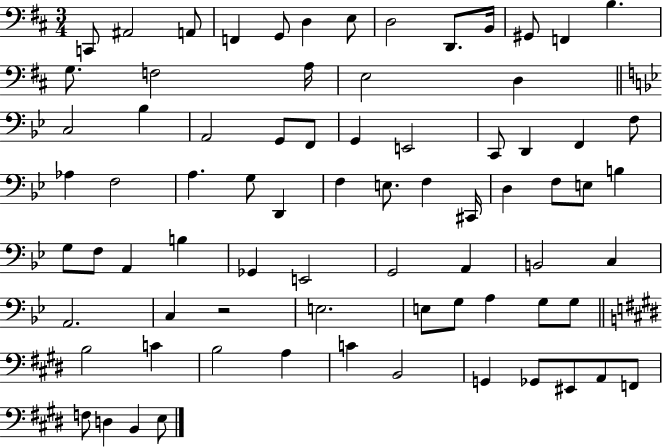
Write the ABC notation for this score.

X:1
T:
M:3/4
L:1/8
K:D clef=bass
=C,, ^A,,4 =A,, | =F,,2 G,, D,2 E, | D,4 D,,3/2 B,,/2 | ^G,, =F,,2 B,3 |
G,3/2 =F,4 A,/2 | E,4 D,2 ||
K:Gm clef=bass
C,4 B,2 | A,,4 G,, F,, | G,,2 =E,,4 | C,, D,,2 F,,2 F, |
_A,2 F,4 | A,3 G, D,,2 | F,2 =E,3/2 F,2 ^C,,/2 | D,2 F, =E, =B,2 |
G, F, A,,2 =B,2 | _G,,2 =E,,4 | G,,4 A,,2 | =B,,4 C,2 |
A,,6 | C,2 z4 | =E,6 | =E, G, A,2 G, G, ||
K:E clef=bass
B,4 =C2 | B,4 A,2 | =C2 B,,4 | =G,,2 _G,, ^E,, A,, =F,, |
=F, =D,2 B,,2 E, |]